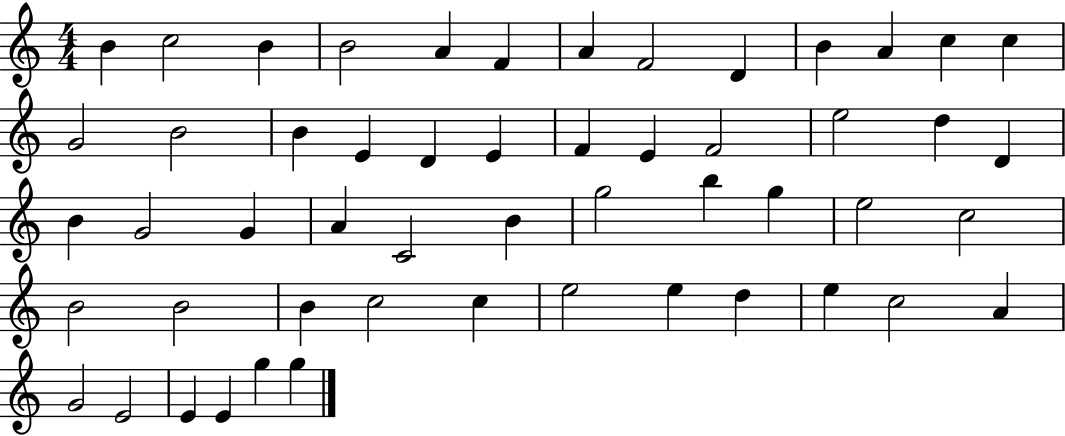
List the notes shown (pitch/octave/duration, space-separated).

B4/q C5/h B4/q B4/h A4/q F4/q A4/q F4/h D4/q B4/q A4/q C5/q C5/q G4/h B4/h B4/q E4/q D4/q E4/q F4/q E4/q F4/h E5/h D5/q D4/q B4/q G4/h G4/q A4/q C4/h B4/q G5/h B5/q G5/q E5/h C5/h B4/h B4/h B4/q C5/h C5/q E5/h E5/q D5/q E5/q C5/h A4/q G4/h E4/h E4/q E4/q G5/q G5/q